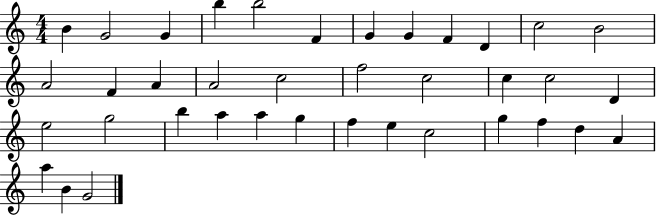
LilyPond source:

{
  \clef treble
  \numericTimeSignature
  \time 4/4
  \key c \major
  b'4 g'2 g'4 | b''4 b''2 f'4 | g'4 g'4 f'4 d'4 | c''2 b'2 | \break a'2 f'4 a'4 | a'2 c''2 | f''2 c''2 | c''4 c''2 d'4 | \break e''2 g''2 | b''4 a''4 a''4 g''4 | f''4 e''4 c''2 | g''4 f''4 d''4 a'4 | \break a''4 b'4 g'2 | \bar "|."
}